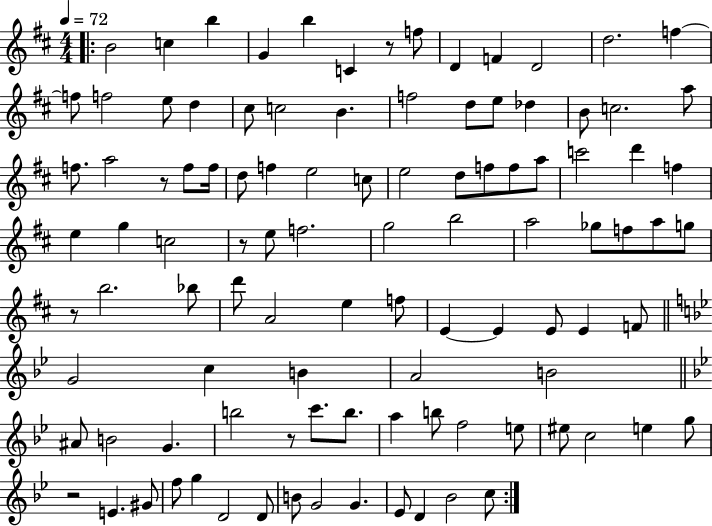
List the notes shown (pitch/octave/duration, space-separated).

B4/h C5/q B5/q G4/q B5/q C4/q R/e F5/e D4/q F4/q D4/h D5/h. F5/q F5/e F5/h E5/e D5/q C#5/e C5/h B4/q. F5/h D5/e E5/e Db5/q B4/e C5/h. A5/e F5/e. A5/h R/e F5/e F5/s D5/e F5/q E5/h C5/e E5/h D5/e F5/e F5/e A5/e C6/h D6/q F5/q E5/q G5/q C5/h R/e E5/e F5/h. G5/h B5/h A5/h Gb5/e F5/e A5/e G5/e R/e B5/h. Bb5/e D6/e A4/h E5/q F5/e E4/q E4/q E4/e E4/q F4/e G4/h C5/q B4/q A4/h B4/h A#4/e B4/h G4/q. B5/h R/e C6/e. B5/e. A5/q B5/e F5/h E5/e E#5/e C5/h E5/q G5/e R/h E4/q. G#4/e F5/e G5/q D4/h D4/e B4/e G4/h G4/q. Eb4/e D4/q Bb4/h C5/e